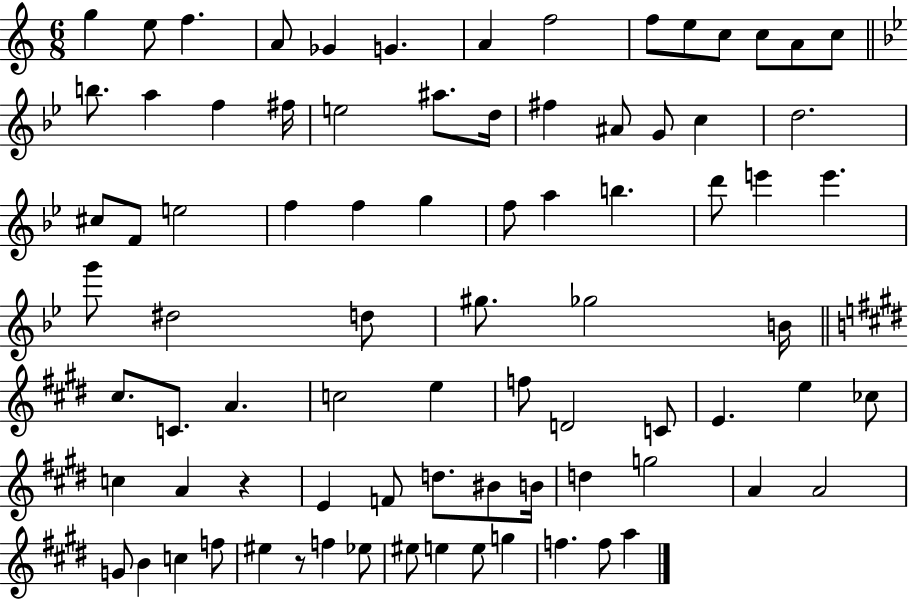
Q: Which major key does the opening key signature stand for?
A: C major